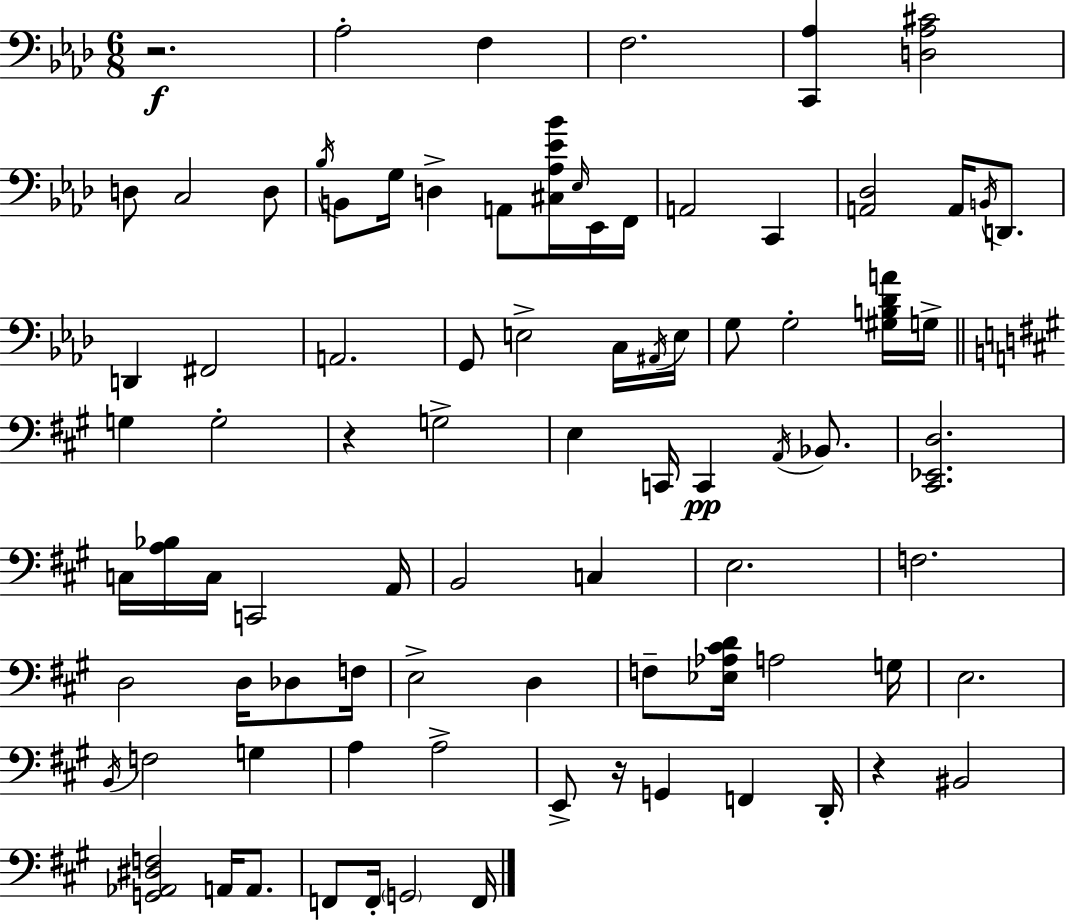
R/h. Ab3/h F3/q F3/h. [C2,Ab3]/q [D3,Ab3,C#4]/h D3/e C3/h D3/e {Bb3/s} B2/e G3/s D3/q A2/e [C#3,Ab3,Eb4,Bb4]/s {Eb3/s} Eb2/s F2/s A2/h C2/q [A2,Db3]/h A2/s {B2/s} D2/e. D2/q F#2/h A2/h. G2/e E3/h C3/s {A#2/s} E3/s G3/e G3/h [G#3,B3,Db4,A4]/s G3/s G3/q G3/h R/q G3/h E3/q C2/s C2/q {A2/s} Bb2/e. [C#2,Eb2,D3]/h. C3/s [A3,Bb3]/s C3/s C2/h A2/s B2/h C3/q E3/h. F3/h. D3/h D3/s Db3/e F3/s E3/h D3/q F3/e [Eb3,Ab3,C#4,D4]/s A3/h G3/s E3/h. {B2/s} F3/h G3/q A3/q A3/h E2/e R/s G2/q F2/q D2/s R/q B#2/h [G2,Ab2,D#3,F3]/h A2/s A2/e. F2/e F2/s G2/h F2/s